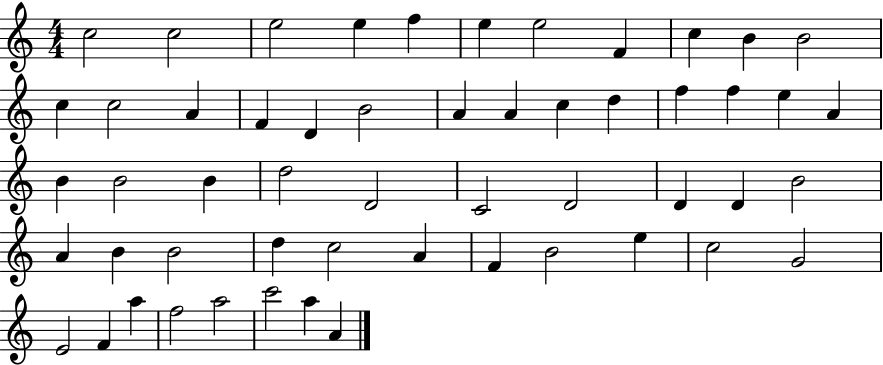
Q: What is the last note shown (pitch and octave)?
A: A4